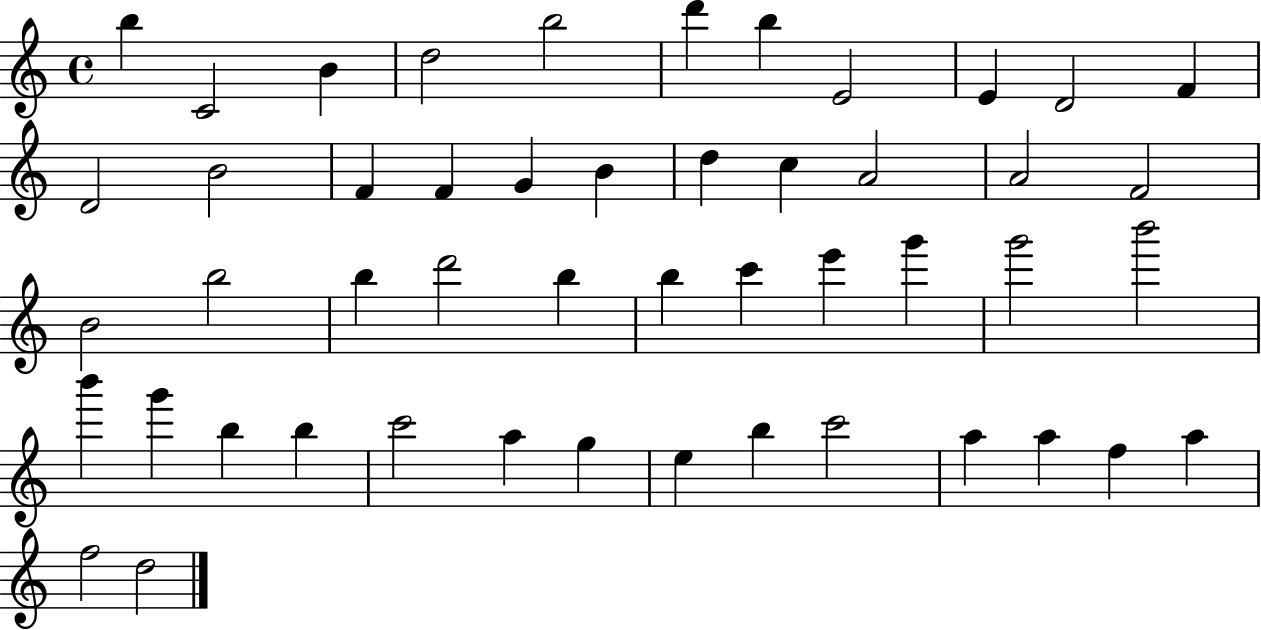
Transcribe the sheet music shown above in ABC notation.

X:1
T:
M:C
L:1/8
K:C
b2 C4 B2 | d4 b4 | d'2 b2 E4 | E2 D4 F2 |
D4 B4 | F2 F2 G2 B2 | d2 c2 A4 | A4 F4 |
B4 b4 | b2 d'4 b2 | b2 c'2 e'2 g'2 | g'4 b'4 |
b'2 g'2 b2 b2 | c'4 a2 g2 | e2 b2 c'4 | a2 a2 f2 a2 |
f4 d4 |]